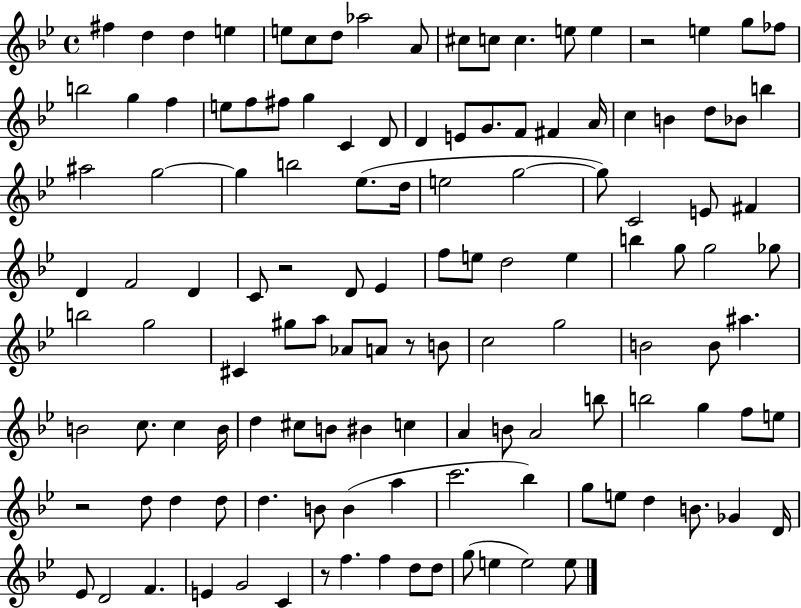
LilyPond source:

{
  \clef treble
  \time 4/4
  \defaultTimeSignature
  \key bes \major
  fis''4 d''4 d''4 e''4 | e''8 c''8 d''8 aes''2 a'8 | cis''8 c''8 c''4. e''8 e''4 | r2 e''4 g''8 fes''8 | \break b''2 g''4 f''4 | e''8 f''8 fis''8 g''4 c'4 d'8 | d'4 e'8 g'8. f'8 fis'4 a'16 | c''4 b'4 d''8 bes'8 b''4 | \break ais''2 g''2~ | g''4 b''2 ees''8.( d''16 | e''2 g''2~ | g''8) c'2 e'8 fis'4 | \break d'4 f'2 d'4 | c'8 r2 d'8 ees'4 | f''8 e''8 d''2 e''4 | b''4 g''8 g''2 ges''8 | \break b''2 g''2 | cis'4 gis''8 a''8 aes'8 a'8 r8 b'8 | c''2 g''2 | b'2 b'8 ais''4. | \break b'2 c''8. c''4 b'16 | d''4 cis''8 b'8 bis'4 c''4 | a'4 b'8 a'2 b''8 | b''2 g''4 f''8 e''8 | \break r2 d''8 d''4 d''8 | d''4. b'8 b'4( a''4 | c'''2. bes''4) | g''8 e''8 d''4 b'8. ges'4 d'16 | \break ees'8 d'2 f'4. | e'4 g'2 c'4 | r8 f''4. f''4 d''8 d''8 | g''8( e''4 e''2) e''8 | \break \bar "|."
}